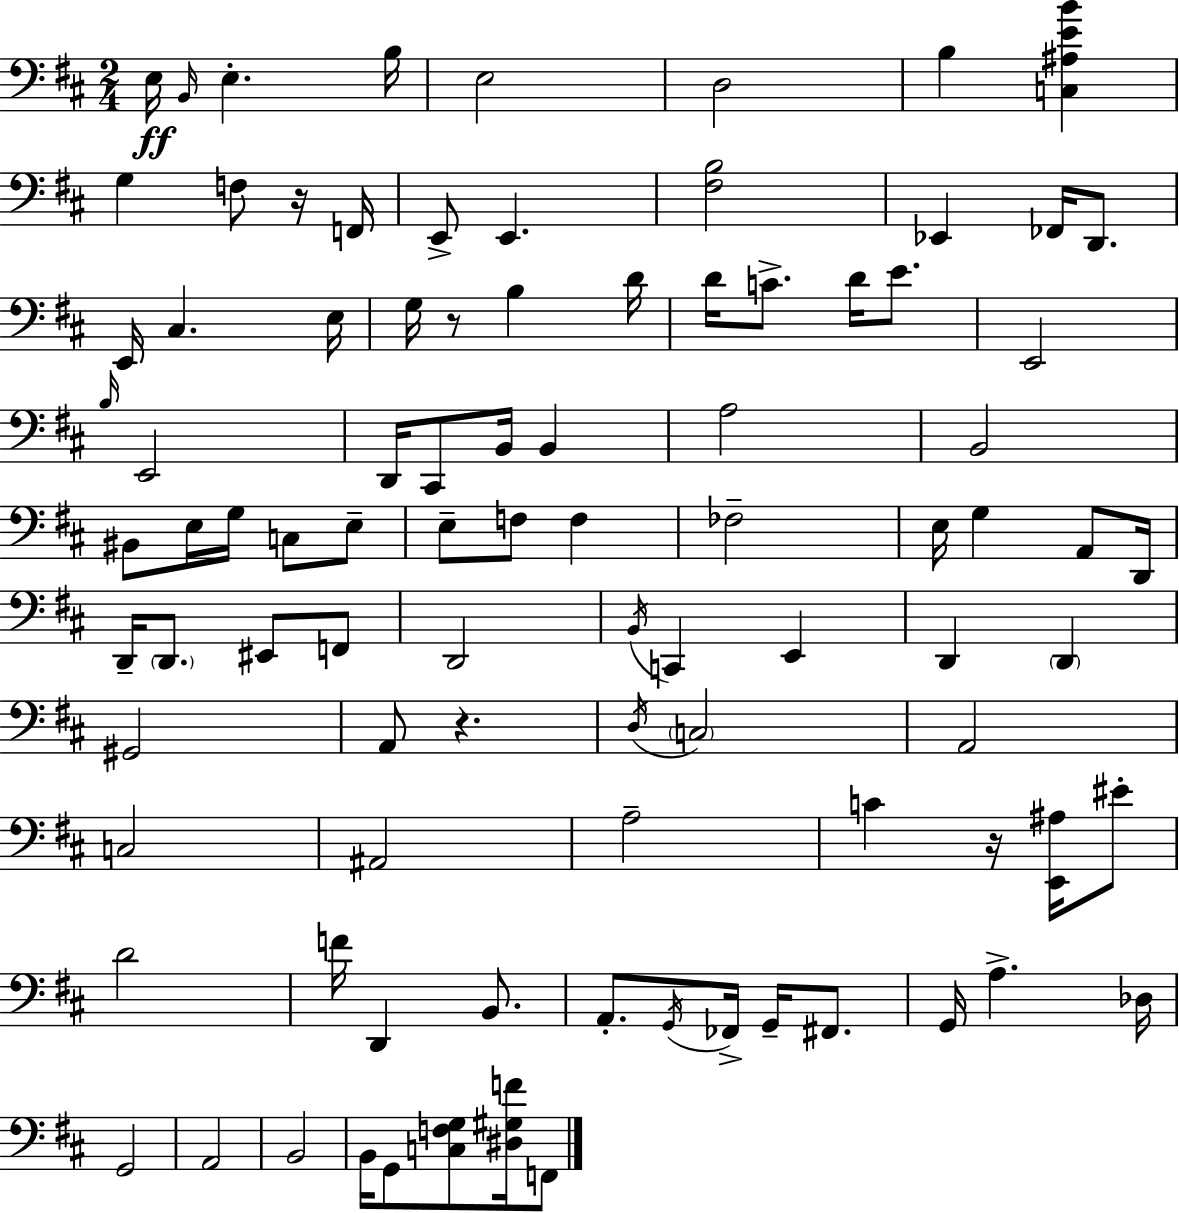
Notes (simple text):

E3/s {B2/s} E3/q. B3/s E3/h D3/h B3/q [C3,A#3,E4,B4]/q G3/q F3/e R/s F2/s E2/e E2/q. [F#3,B3]/h Eb2/q Fb2/s D2/e. E2/s C#3/q. E3/s G3/s R/e B3/q D4/s D4/s C4/e. D4/s E4/e. E2/h {B3/s} E2/h D2/s C#2/e B2/s B2/q A3/h B2/h B#2/e E3/s G3/s C3/e E3/e E3/e F3/e F3/q Fb3/h E3/s G3/q A2/e D2/s D2/s D2/e. E#2/e F2/e D2/h {B2/s} C2/q E2/q D2/q D2/q G#2/h A2/e R/q. {D3/s} C3/h A2/h C3/h A#2/h A3/h C4/q R/s [E2,A#3]/s E#4/e D4/h F4/s D2/q B2/e. A2/e. {G2/s} Fb2/s G2/s F#2/e. G2/s A3/q. Db3/s G2/h A2/h B2/h B2/s G2/e [C3,F3,G3]/e [D#3,G#3,F4]/s F2/e